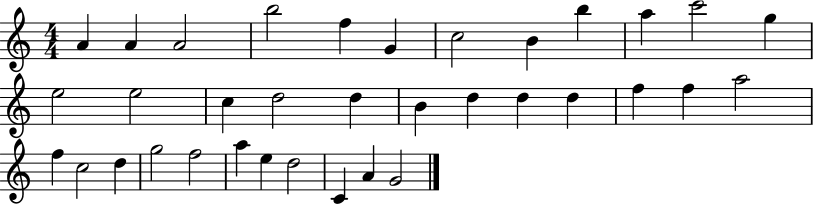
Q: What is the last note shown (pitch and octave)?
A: G4